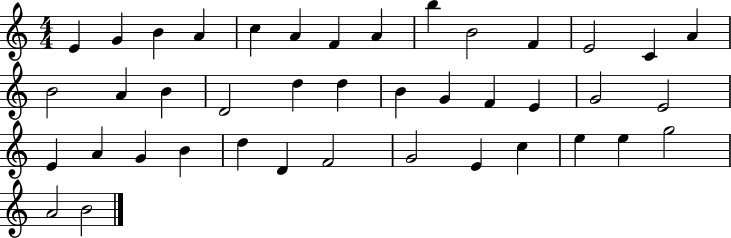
X:1
T:
M:4/4
L:1/8
K:C
E2 G2 B2 A2 | c2 A2 F2 A2 | b2 B4 F2 | E4 C2 A2 |
B4 A2 B2 | D4 d2 d2 | B2 G2 F2 E2 | G4 E4 |
E2 A2 G2 B2 | d2 D2 F4 | G4 E2 c2 | e2 e2 g4 |
A4 B4 |]